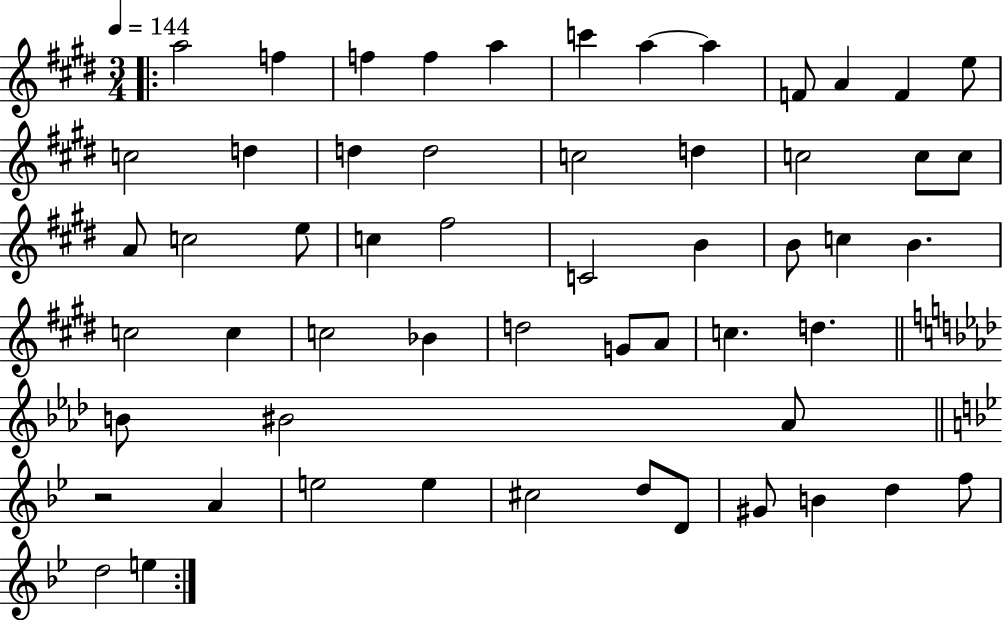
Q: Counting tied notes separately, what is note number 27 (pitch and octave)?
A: C4